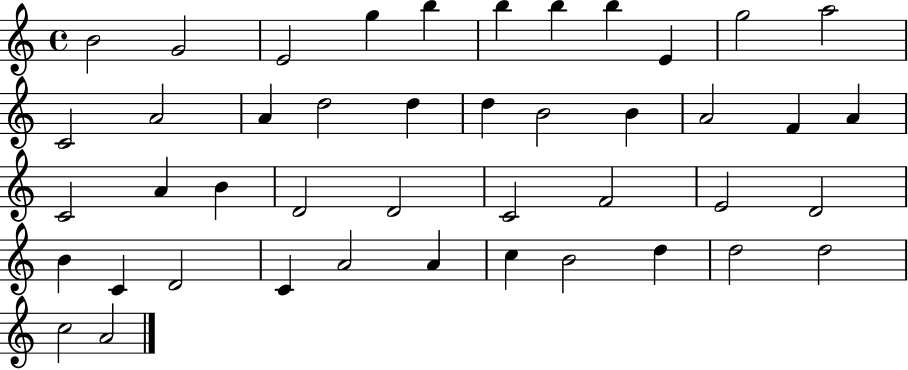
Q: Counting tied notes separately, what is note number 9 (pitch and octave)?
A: E4